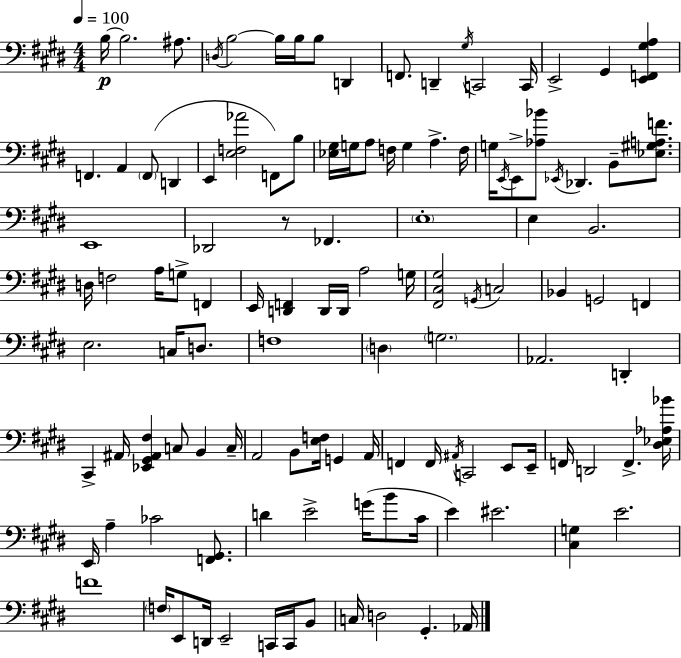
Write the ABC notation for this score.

X:1
T:
M:4/4
L:1/8
Q:1/4=100
K:E clef=bass
!p!B,/2- B,6 ^A,3/2 | {/=D,/2} B,4- B,/2 B,/2 B, =D,,2 | =F,,3/2 !tenuto!=D,,2 {/G,/2} =C,,4 =C,,/2 | !accent!E,,4 G,,2 [E,,=F,,G,A,]2 |
=F,,3 A,,2 (=F,, =D,,2 | E,,2 [E,=F,_A]4 =F,,) B, | [_E,G,]/2 =G,/2 A, =F,/2 =G,2 !accent!A,3 =F,/2 | =G,/2 {/E,,/2} !accent!E,, [_A,_B] {/_E,,/2} _D,,3 !tenuto!=B,, [_E,^G,=A,=F]3/2 |
E,,8 | _D,,4 z _F,,3 | .E,8 | E,2 B,,6 |
=D,/2 =F,4 A,/2 !accent!=G, =F,,2 | E,,/2 [=D,,=F,,]2 =D,,/2 =D,,/2 A,4 =G,/2 | [F,,C,G,]4 {/=G,,/2} =C,4 | _B,,2 =G,,4 =F,,2 |
E,6 =C,/2 =D,3/2 | =F,8 | =D,2 =G,6 | _A,,6 .=D,,2 |
!accent!C,,2 ^A,,/2 [_E,,G,,^A,,F,]2 =C, B,,2 !tenuto!=C,/2 | A,,4 B,, [E,=F,]/2 =G,,2 A,,/2 | =F,,2 =F,,/2 {/^A,,/2} =C,,4 E,, !tenuto!E,,/2 | =F,,/2 =D,,4 !accent!=F,,3 [^D,_E,_A,_B]/2 |
E,,/2 !tenuto!A,2 _C4 [=F,,G,,]3/2 | =D2 !accent!E4 (=G/2 B C/2 | E2) ^E6 | [C,=G,]2 E6 |
=F8 | =F,/2 E,, =D,,/2 !tenuto!E,,4 =C,,/2 =C,,/2 B,, | =C,/2 =D,4 .G,,3 _A,,/2 |]